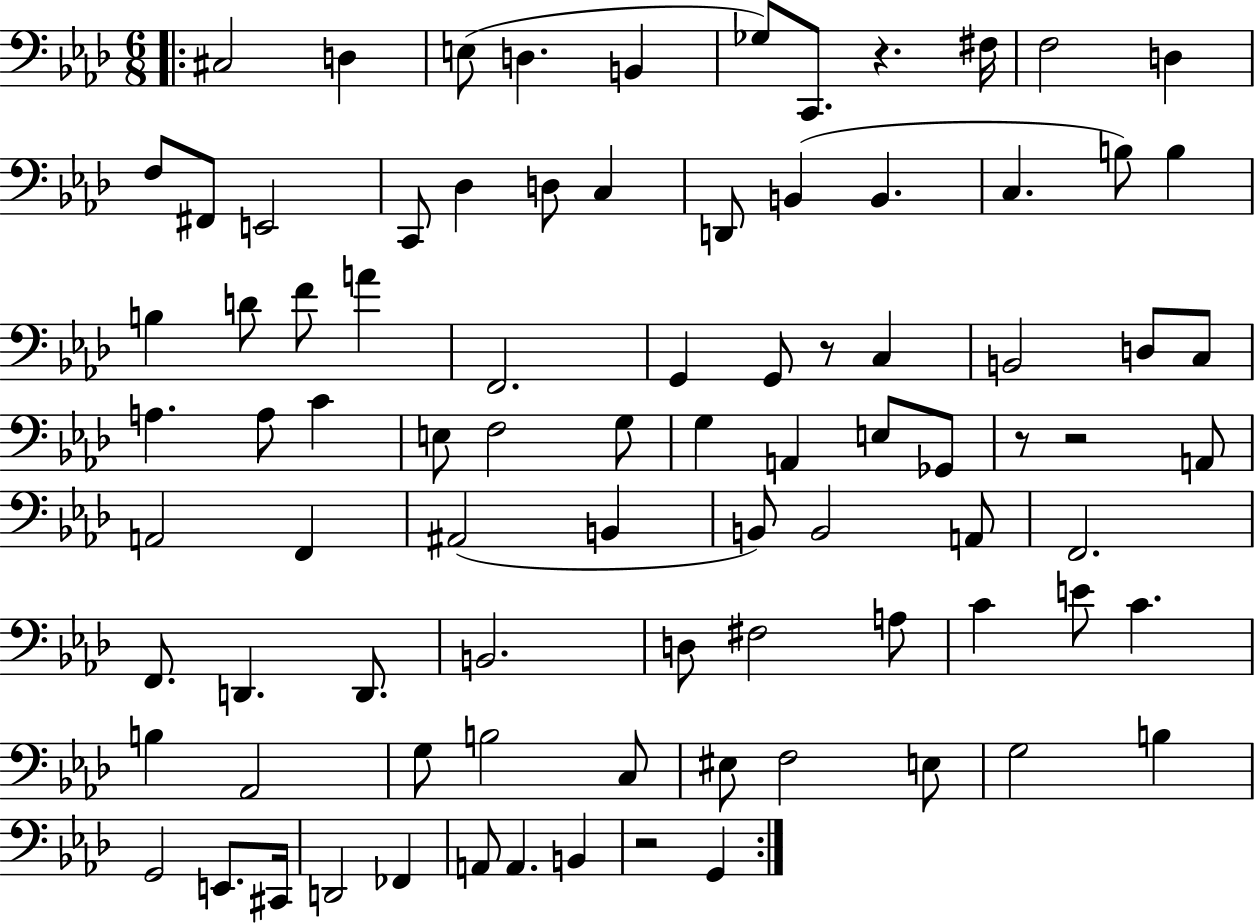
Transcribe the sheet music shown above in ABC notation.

X:1
T:
M:6/8
L:1/8
K:Ab clef=bass
|: ^C,4 =D,2 | (=E, =D,3 =B,,2 | _G,) C,,3/2 z3 ^F,/2 | F,4 =D,2 |
F, ^F,, =E,,4 | C,, D,2 =D, C,2 | =D,, (=B,,2 =B,,3 | C,3 =B,) =B,2 |
=B,2 =D F =A2 | F,,6 | G,,2 G,, z C,2 | =B,,4 =D, C, |
=A,3 =A, C2 | =E, F,4 G, | G,2 =A,,2 =E, _G,, | z z4 =A,, |
=A,,4 F,,2 | (^A,,4 =B,,2 | =B,,) =B,,4 =A,, | F,,6 |
F,,3/2 =D,,3 =D,,3/2 | =B,,6 | =D, ^F,4 =A, | C2 =E C3 |
=B,2 A,,4 | G, =B,4 C, | ^E, F,4 =E, | G,4 =B,2 |
G,,4 =E,,3/2 ^C,,/2 | =D,,4 _F,,2 | =A,, =A,,3 =B,,2 | z4 G,,2 :|